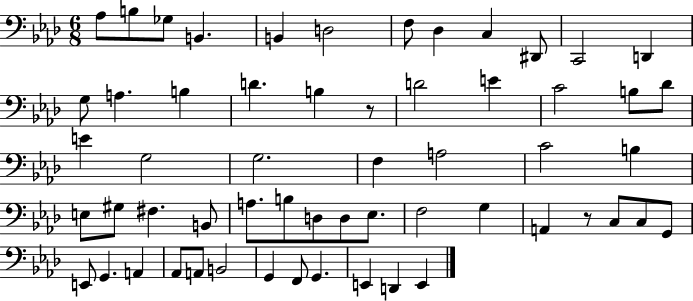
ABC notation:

X:1
T:
M:6/8
L:1/8
K:Ab clef=bass
A, =B, _G, =B,,3 | =B,,2 =D,4 | F, D,2 C,2 ^D,, | C,,4 =D,,2 |
G, =A,3 =B,2 | =D3 =B,2 z | =D4 =E2 | C4 =B, D |
=E2 G,4 | G,6 | F,2 =A,4 | C4 =B,2 |
=E, ^G, ^F,3 =B,, | =A,3/2 =B, =D, =D, E,3/2 | F,4 G,2 | =A,,2 z C, C, G,, |
=E,, G,,3 =A,,2 | A,, =A,, =B,,4 | G,,2 F,, G,,3 | =E,,2 =D,,2 =E,,2 |]